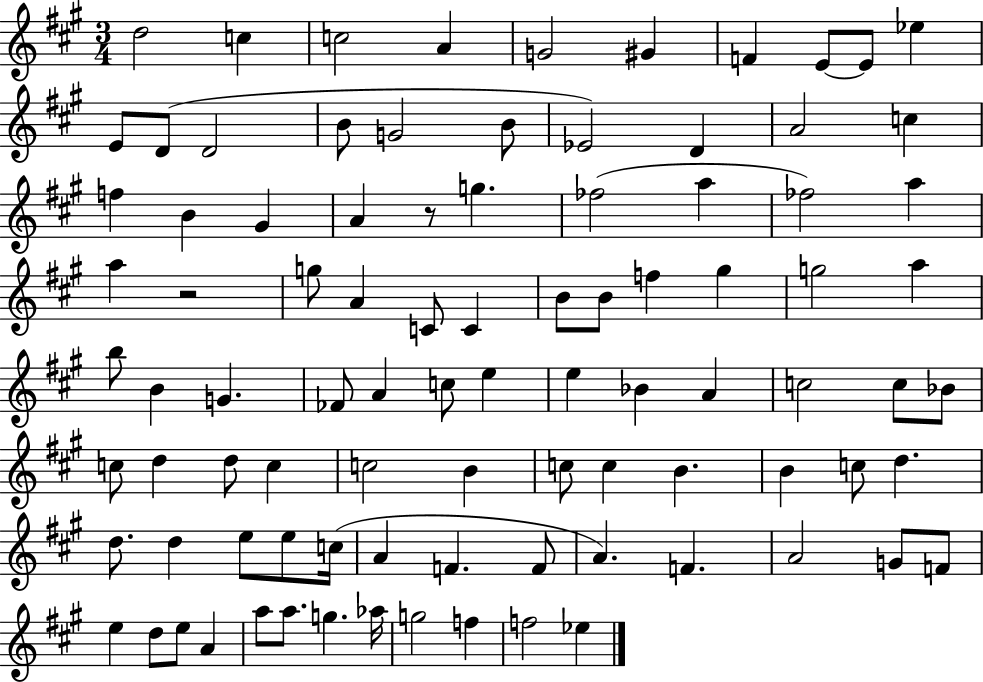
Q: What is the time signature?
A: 3/4